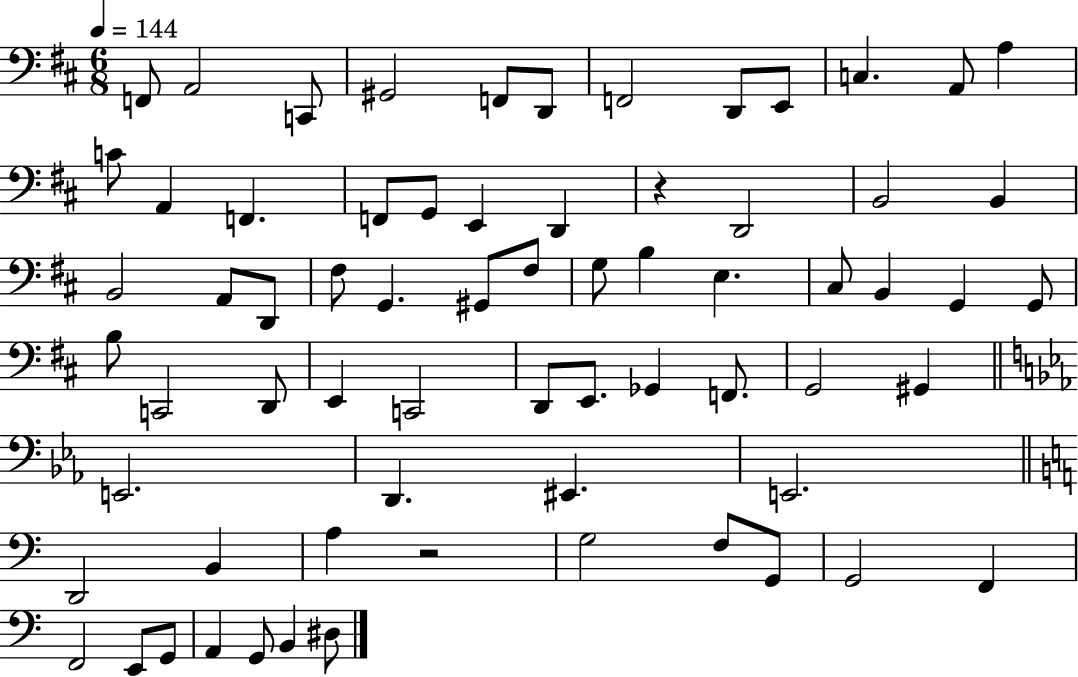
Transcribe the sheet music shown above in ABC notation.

X:1
T:
M:6/8
L:1/8
Q:1/4=144
K:D clef=bass
=F,, A,,4 =C,, | ^G,,4 =F,, D,, | =F,,4 D,, E,, | =C,3 A,, A,2 |
=C A,,2 =F,,3 | =F,, G,, E,,2 D,,2 | z2 D,,4 | B,,4 B,,2 |
B,,4 A,, D,, | F, G,,3 ^G,, F, | G, B,2 E,3 | C, B,,2 G,,2 G,, |
B, =C,,4 D,, | E,,2 =C,,4 | D,, E,,3/2 _G,,2 =F,,3/2 | G,,4 ^G,,2 ||
K:Cm clef=bass
=E,,6 | D,,3 ^E,,3 | =E,,6 ||
K:C clef=bass
D,,4 B,,2 | A,2 z4 | G,4 F, G,, | G,,4 F,,2 |
F,,4 E,, G,, | A,,2 G,, B,,2 ^D, |]